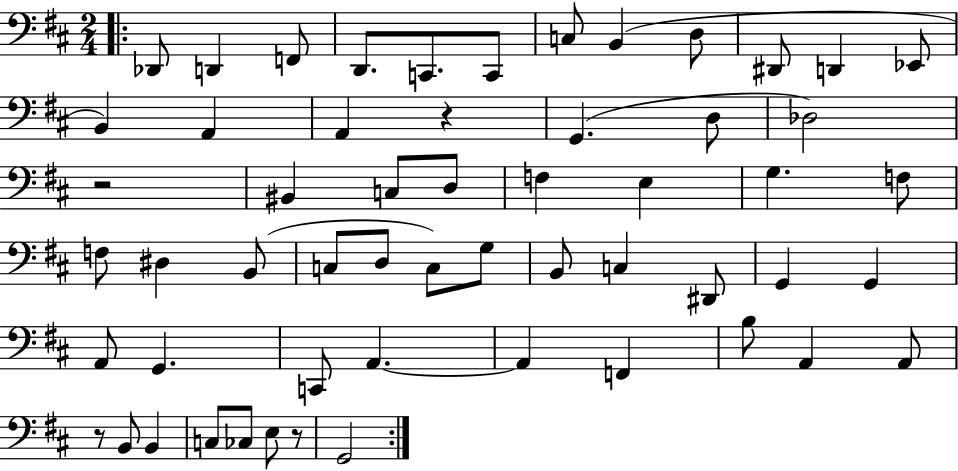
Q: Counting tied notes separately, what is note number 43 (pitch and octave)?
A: F2